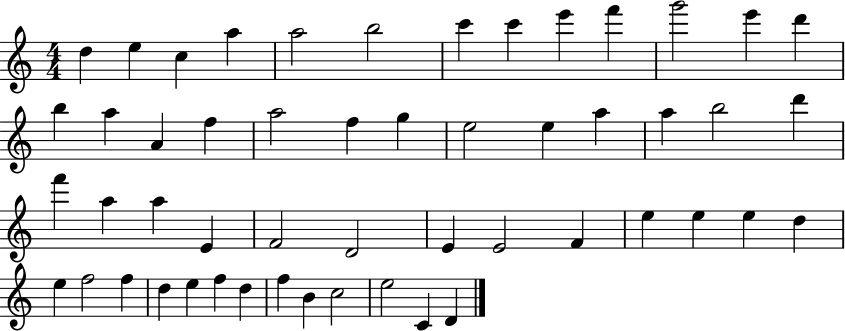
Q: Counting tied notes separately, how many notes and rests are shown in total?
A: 52